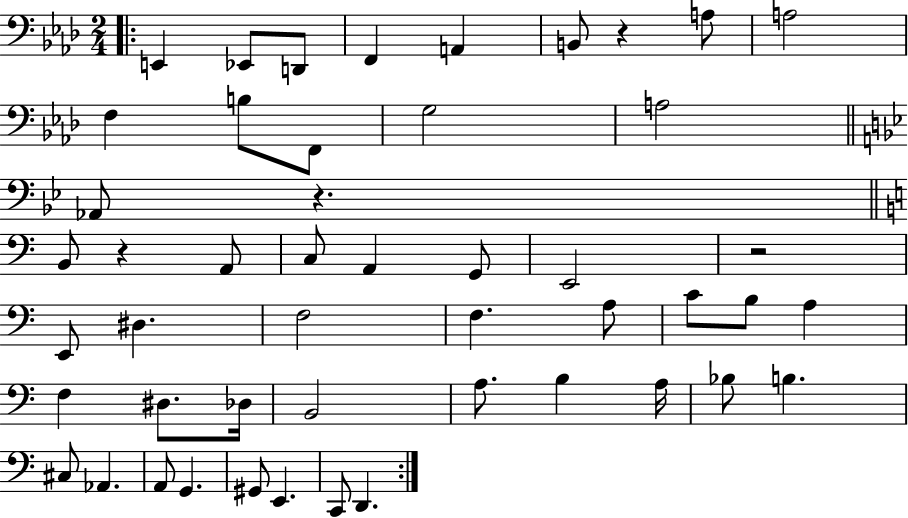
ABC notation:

X:1
T:
M:2/4
L:1/8
K:Ab clef=bass
|: =E,,2 _E,, =D,, | F,,2 =A,,2 | =B,, z2 =A, | =A,4 |
F,2 =B, F,, | G,4 | =A,4 ||
K:Bb clef=bass
_A,, z3 ||
K:C clef=bass
B,, z2 A,, | C, A,,2 G,, | E,,4 | z4 |
E,, ^D,3 | F,4 | F,3 A, | C B, A,2 |
F,2 ^D,3/2 _D,/2 | B,,4 | A,3/2 B,2 A,/2 | _B, =B,3 |
^C, _A,,3 | A,, G,,3 | ^G,, E,,3 | C,, D,,3 :|